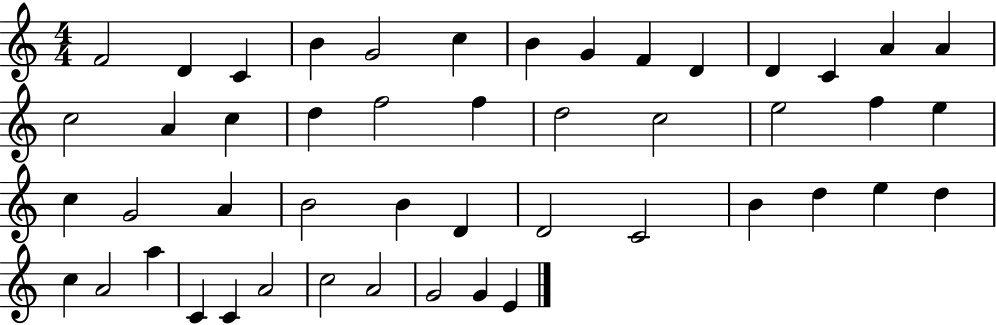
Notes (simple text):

F4/h D4/q C4/q B4/q G4/h C5/q B4/q G4/q F4/q D4/q D4/q C4/q A4/q A4/q C5/h A4/q C5/q D5/q F5/h F5/q D5/h C5/h E5/h F5/q E5/q C5/q G4/h A4/q B4/h B4/q D4/q D4/h C4/h B4/q D5/q E5/q D5/q C5/q A4/h A5/q C4/q C4/q A4/h C5/h A4/h G4/h G4/q E4/q